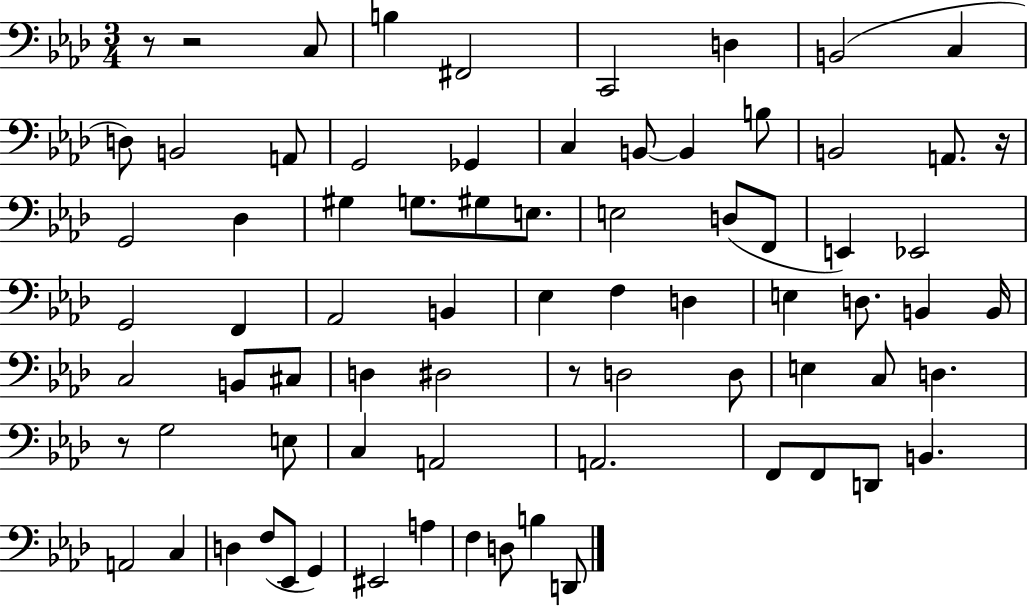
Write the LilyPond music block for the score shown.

{
  \clef bass
  \numericTimeSignature
  \time 3/4
  \key aes \major
  r8 r2 c8 | b4 fis,2 | c,2 d4 | b,2( c4 | \break d8) b,2 a,8 | g,2 ges,4 | c4 b,8~ b,4 b8 | b,2 a,8. r16 | \break g,2 des4 | gis4 g8. gis8 e8. | e2 d8( f,8 | e,4) ees,2 | \break g,2 f,4 | aes,2 b,4 | ees4 f4 d4 | e4 d8. b,4 b,16 | \break c2 b,8 cis8 | d4 dis2 | r8 d2 d8 | e4 c8 d4. | \break r8 g2 e8 | c4 a,2 | a,2. | f,8 f,8 d,8 b,4. | \break a,2 c4 | d4 f8( ees,8 g,4) | eis,2 a4 | f4 d8 b4 d,8 | \break \bar "|."
}